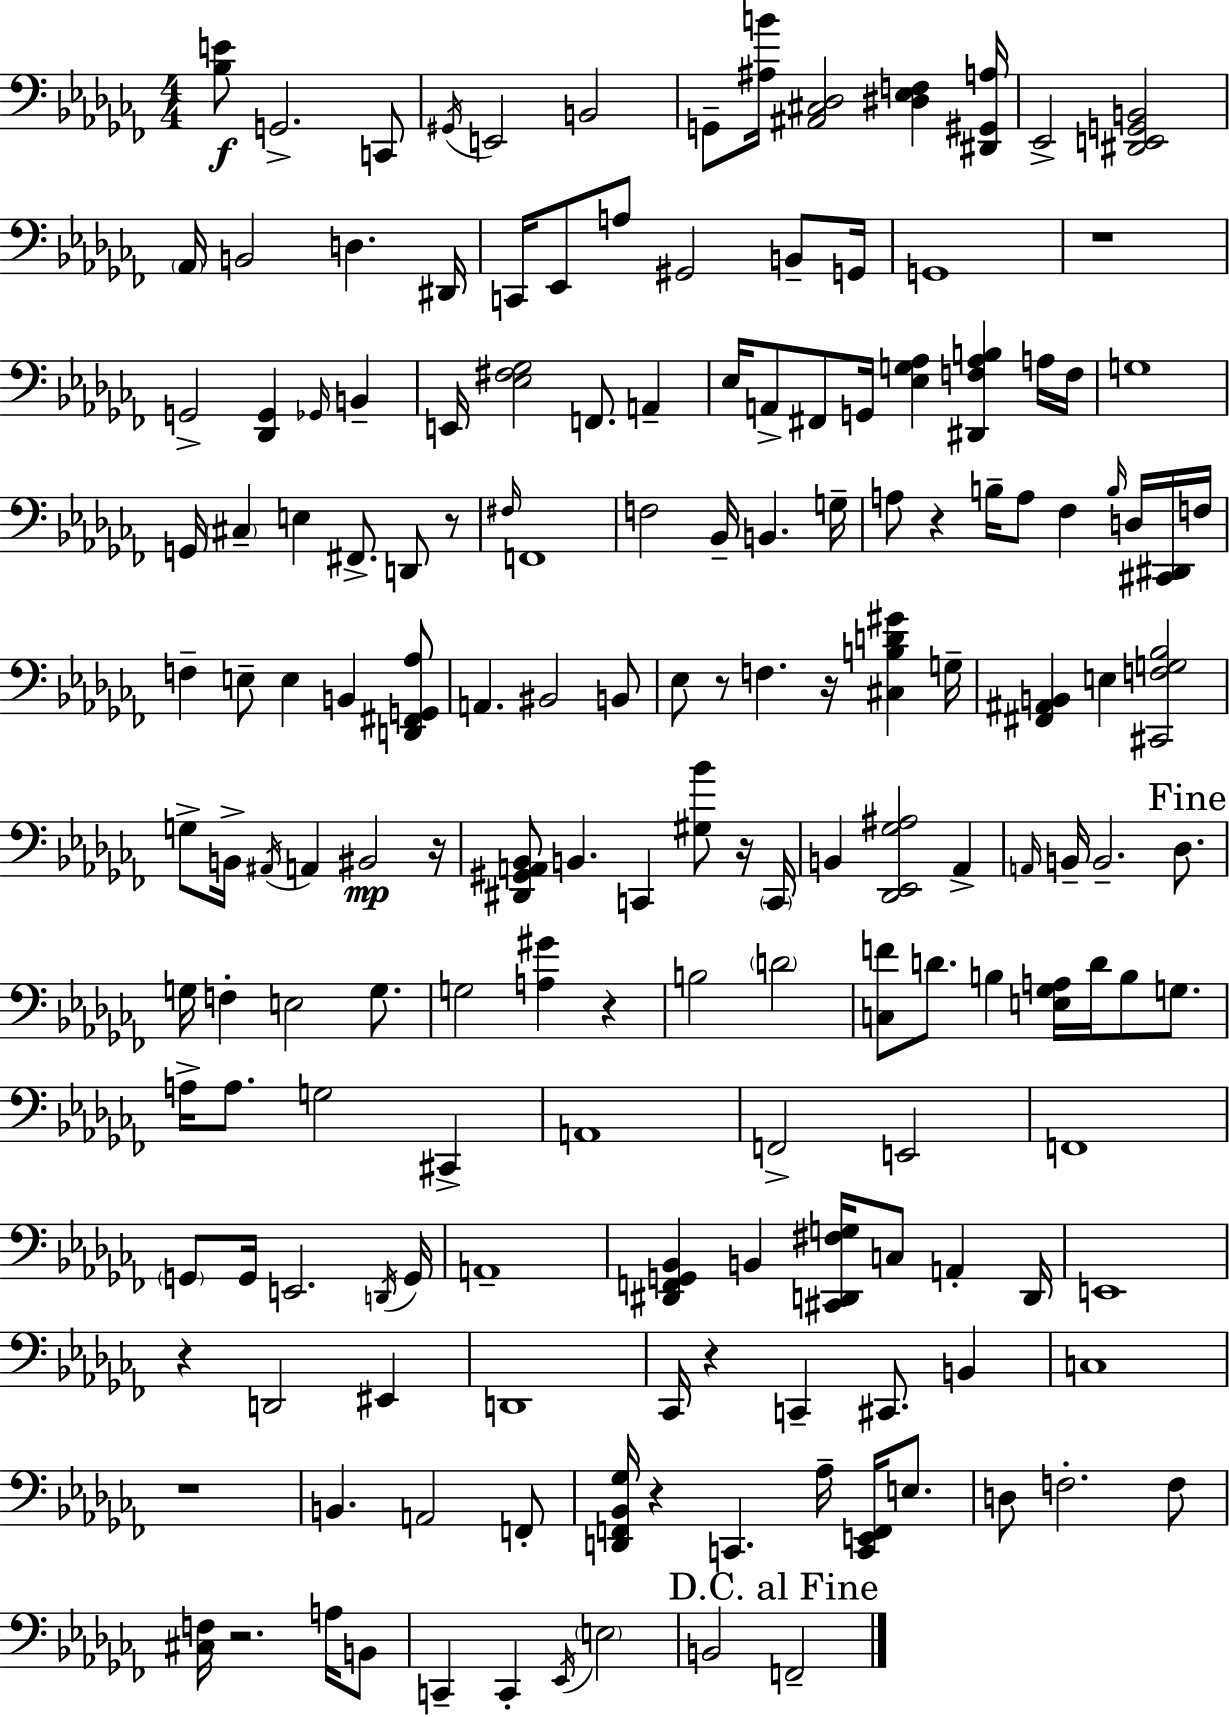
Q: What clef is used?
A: bass